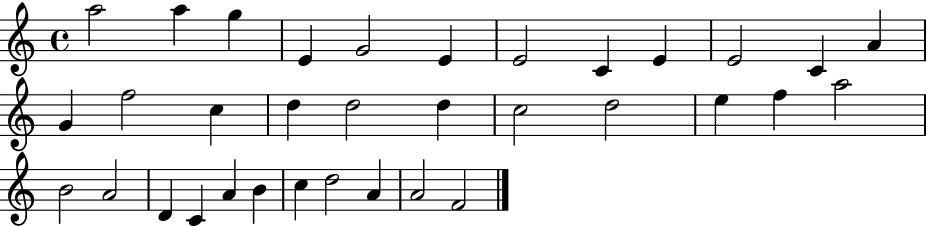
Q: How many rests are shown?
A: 0